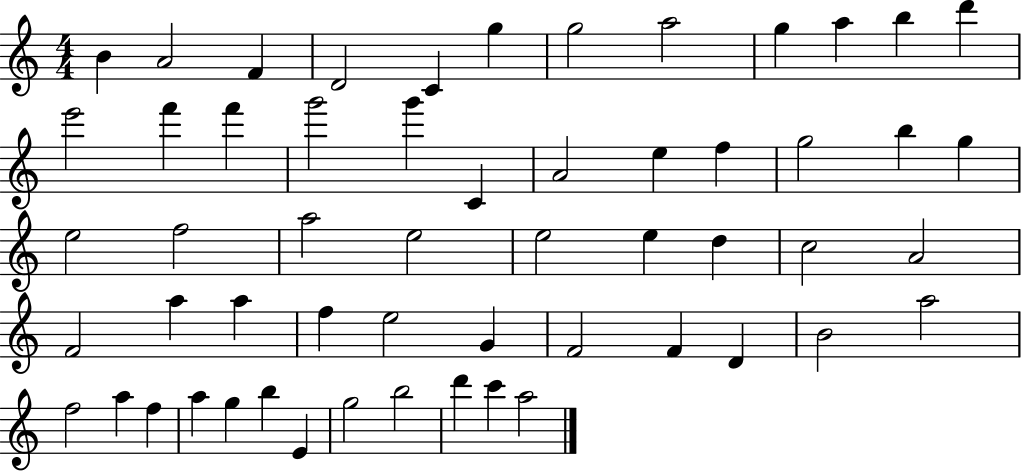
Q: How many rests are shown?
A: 0